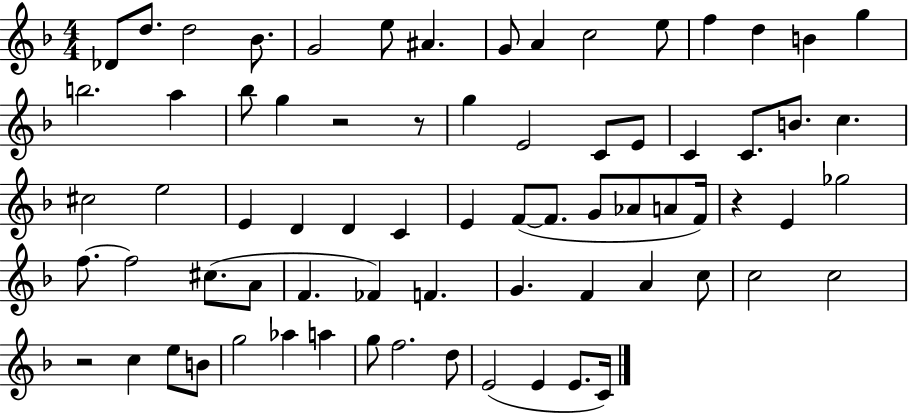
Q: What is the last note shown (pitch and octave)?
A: C4